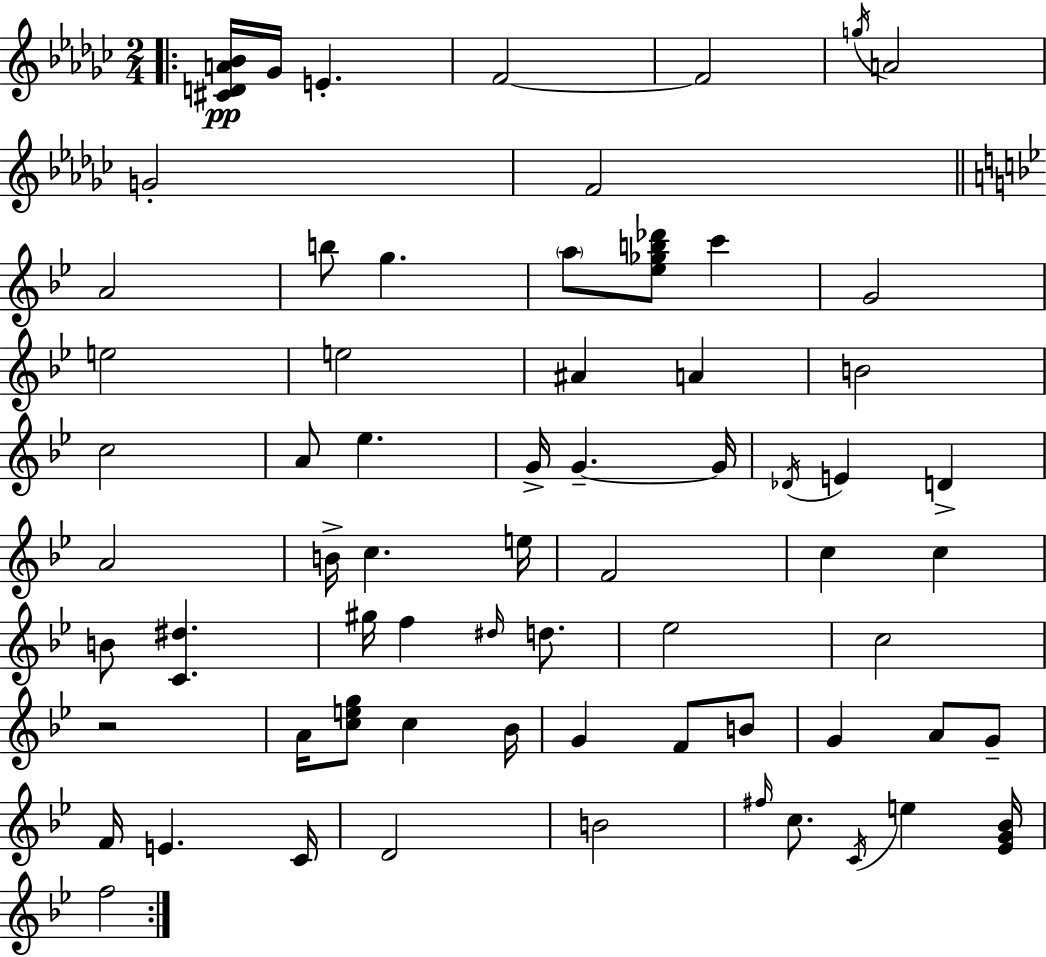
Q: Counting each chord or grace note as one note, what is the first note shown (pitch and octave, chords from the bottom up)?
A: [C#4,D4,A4,Bb4]